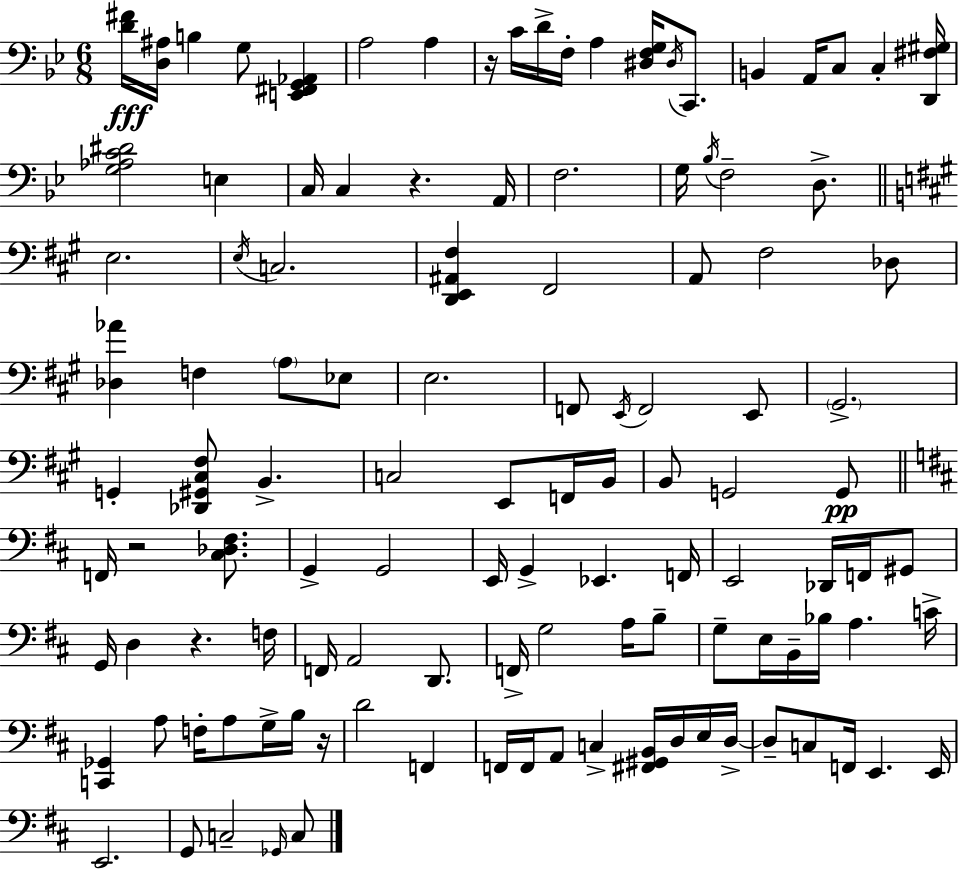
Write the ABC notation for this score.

X:1
T:
M:6/8
L:1/8
K:Gm clef=bass
!fff![D^F]/2 [D,^A,]/2 =B,2 G, [=E,,^F,,G,,_A,,]2 | A,4 A,2 | z/2 C/2 !accent!D/2 .F,/2 A,2 [^D,F,G,]/2 {/^D,/2} C,,3/2 | =B,,2 A,,/2 C, .C,2 [D,,^F,^G,]/2 |
[G,_A,C^D]4 =E,2 | C,/2 C,2 z3 A,,/2 | F,6 | G,/2 {/B,/2} !tenuto!F,4 !accent!D,3/2 ||
K:A clef=bass
E,6 | {/E,/2} =C,6 | [D,,E,,^A,,F,]2 F,,4 | A,, F,4 _D, |
[_D,_A]2 =F,2 =A, _E, | E,6 | =F,, {/E,,/2} =F,,4 E,, | !accent!G,,6 |
.=G,,2 [_D,,^G,,C,F,] !accent!B,,3 | =C,4 E,, =F,,/2 B,,/2 | B,, =G,,4 !pp!=G,, ||
K:Bm clef=bass
=F,,/2 z4 [C,_D,^F,]3/2 | !accent!G,,2 G,,4 | E,,/2 !accent!G,,2 _E,,3 =F,,/2 | E,,4 _D,,/2 =F,,/2 ^G,, |
G,,/2 D,2 z3 =F,/2 | =F,,/2 A,,4 D,,3/2 | !accent!=F,,/2 G,4 A,/2 !tenuto!B, | !tenuto!G, E,/2 !tenuto!B,,/2 _B,/2 A,3 !accent!=C/2 |
[=C,,_G,,]2 A, .=F,/2 A, !accent!=G,/2 B,/2 z/2 | D4 =F,,2 | =F,,/2 =F,,/2 A,, !accent!=C,2 [^F,,^G,,B,,]/2 D,/2 E,/2 !accent!D,/2- | !tenuto!D, =C, =F,,/2 E,,3 E,,/2 |
E,,6 | G,, !tenuto!=C,4 {_G,,/2} =C, |]